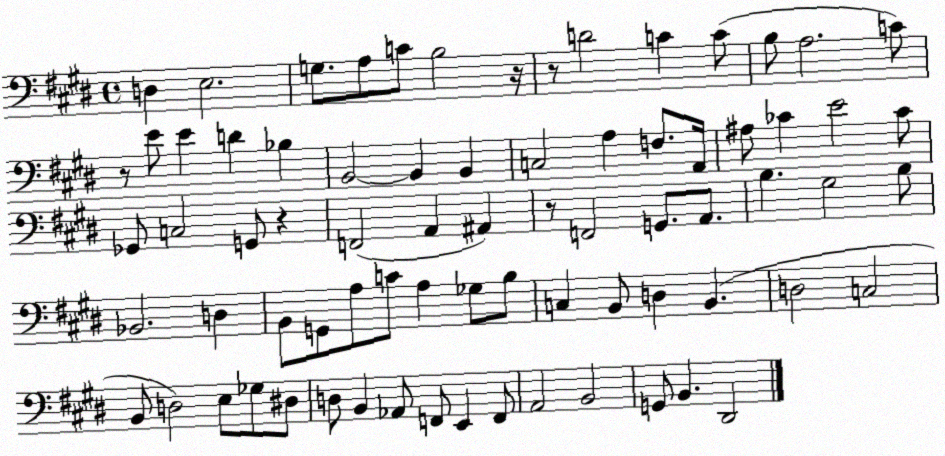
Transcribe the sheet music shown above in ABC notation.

X:1
T:
M:C
L:1/8
K:E clef=bass
=D,2 E,6 | =G,3/2 A, =C B,4 z/2 | z =D4 =C2 (=C | B, A,6 =C) |
z E E2 =D2 _B,2 | B,,4- B,,2 B,,2 | =C,4 A,2 =F,3/2 A,,/2 | ^A, _C2 E4 _C |
_G,, =C,4 =G,, z2 | (=F,,4 A,,2 ^A,,2) | z =F,,4 =G,,3/2 A,,3/2 | B,3 G,4 B, |
_B,,6 =D,2 | B,, =G,, A, =C A,2 _G, B, | =C,2 B,, =D,2 (B,,3 | =D,4 =C,4 |
B,, =D,4) E, _G, ^D, | =D, B,,2 _A,, =F,, E,,2 =F,, | A,,4 B,,4 | =G,, B,,3 D,,4 |]